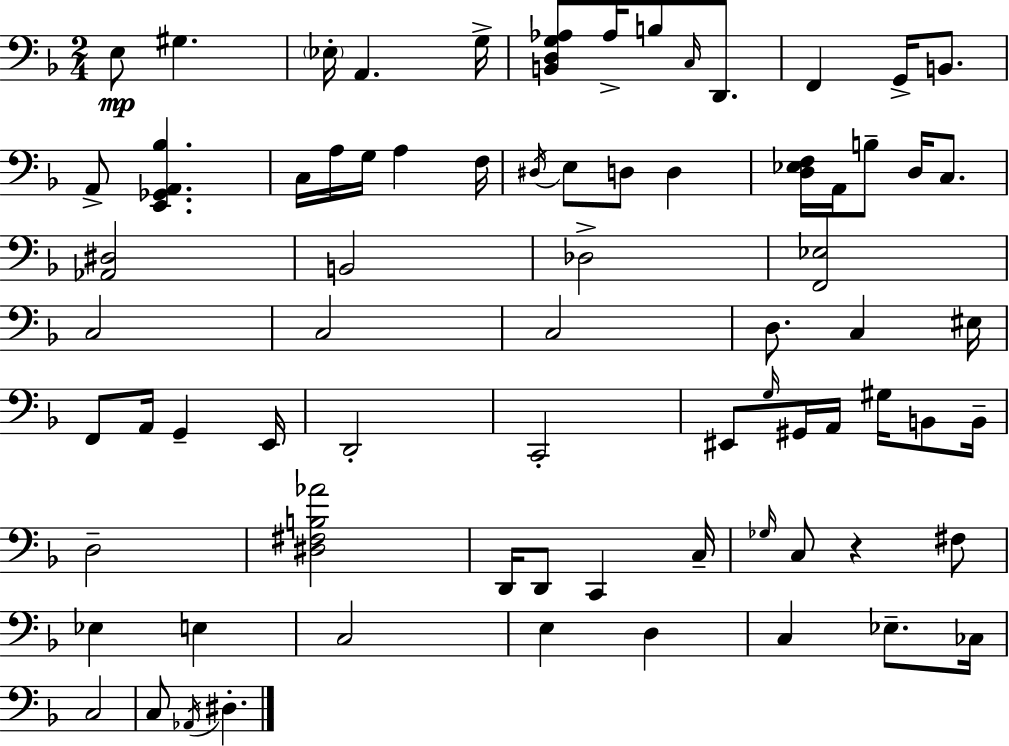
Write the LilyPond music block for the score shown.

{
  \clef bass
  \numericTimeSignature
  \time 2/4
  \key f \major
  e8\mp gis4. | \parenthesize ees16-. a,4. g16-> | <b, d g aes>8 aes16-> b8 \grace { c16 } d,8. | f,4 g,16-> b,8. | \break a,8-> <e, ges, a, bes>4. | c16 a16 g16 a4 f16 | \acciaccatura { dis16 } e8 d8 d4 | <d ees f>16 a,16 b8-- d16 c8. | \break <aes, dis>2 | b,2 | des2-> | <f, ees>2 | \break c2 | c2 | c2 | d8. c4 eis16 | \break f,8 a,16 g,4-- e,16 | d,2-. | c,2-. | eis,8 \grace { g16 } gis,16 a,16 gis16 b,8 b,16-- | \break d2-- | <dis fis b aes'>2 | d,16 d,8 c,4 c16-- | \grace { ges16 } c8 r4 fis8 | \break ees4 e4 | c2 | e4 d4 | c4 ees8.-- ces16 | \break c2 | c8 \acciaccatura { aes,16 } dis4.-. | \bar "|."
}